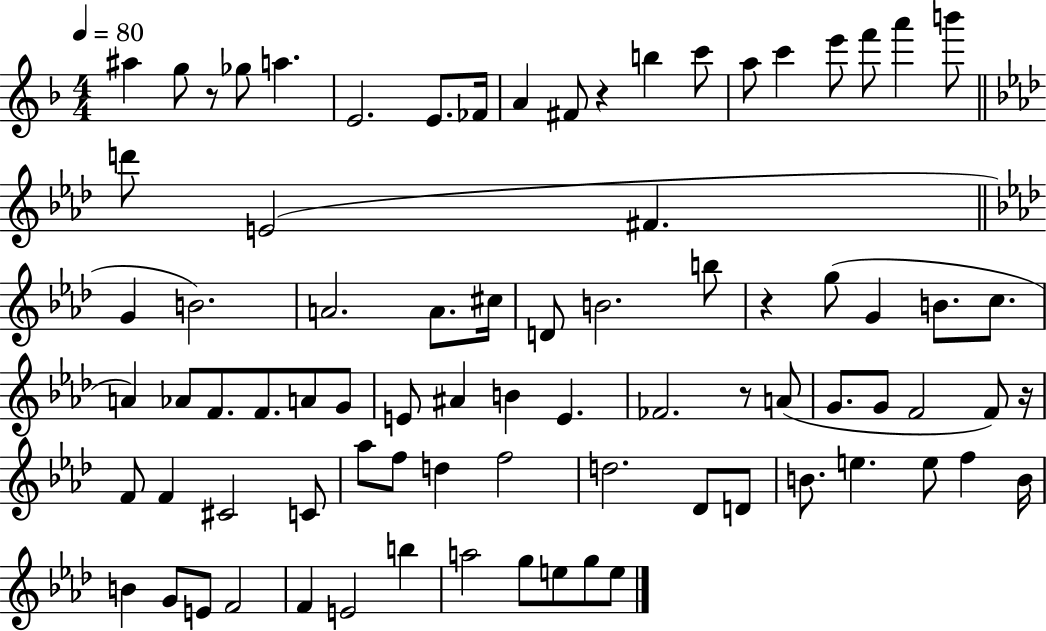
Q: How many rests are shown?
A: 5